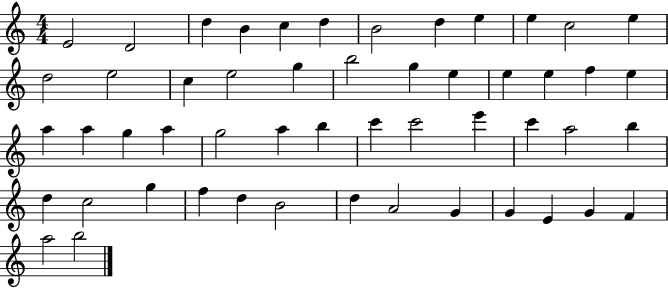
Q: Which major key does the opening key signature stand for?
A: C major